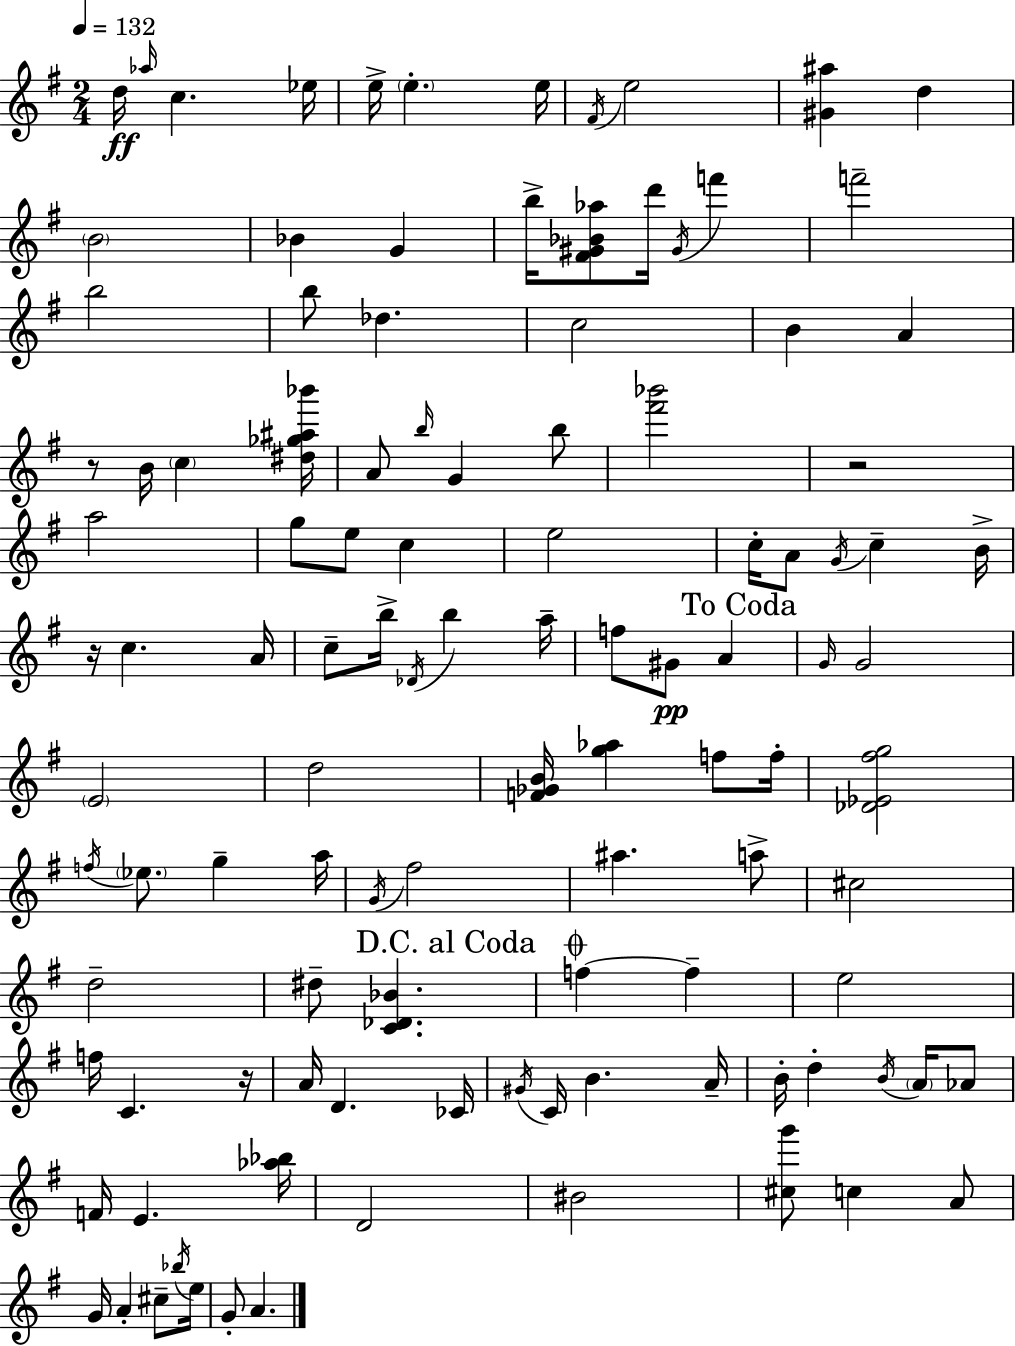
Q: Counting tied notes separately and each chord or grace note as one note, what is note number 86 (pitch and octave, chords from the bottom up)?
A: B4